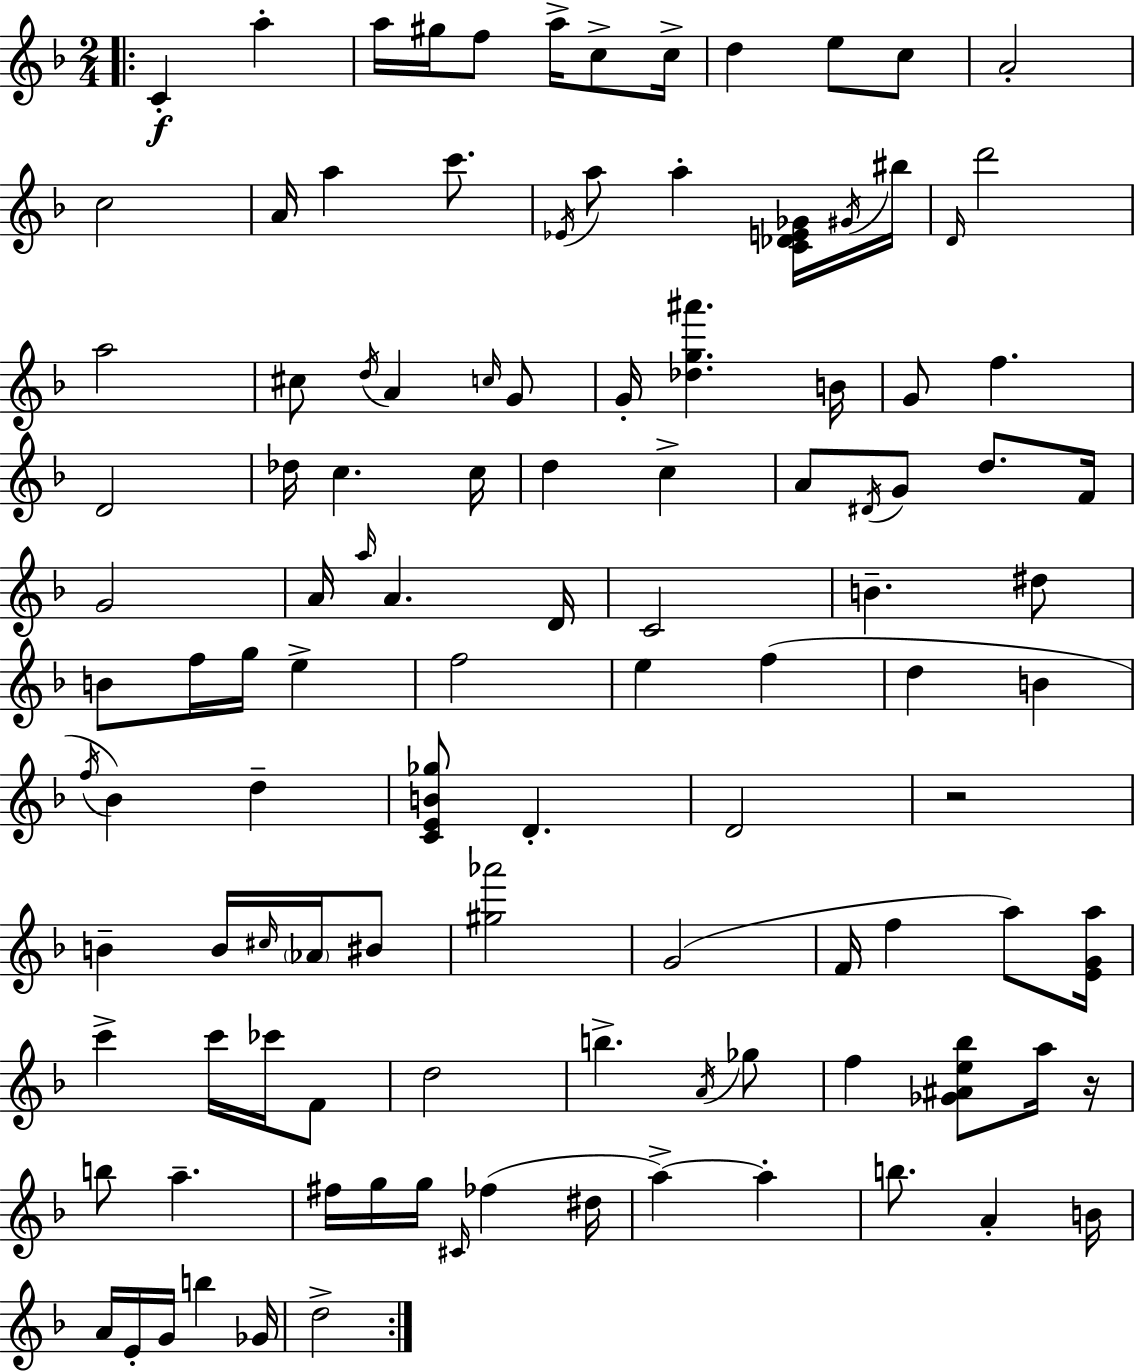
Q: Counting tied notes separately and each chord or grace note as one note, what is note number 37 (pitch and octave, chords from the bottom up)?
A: Db5